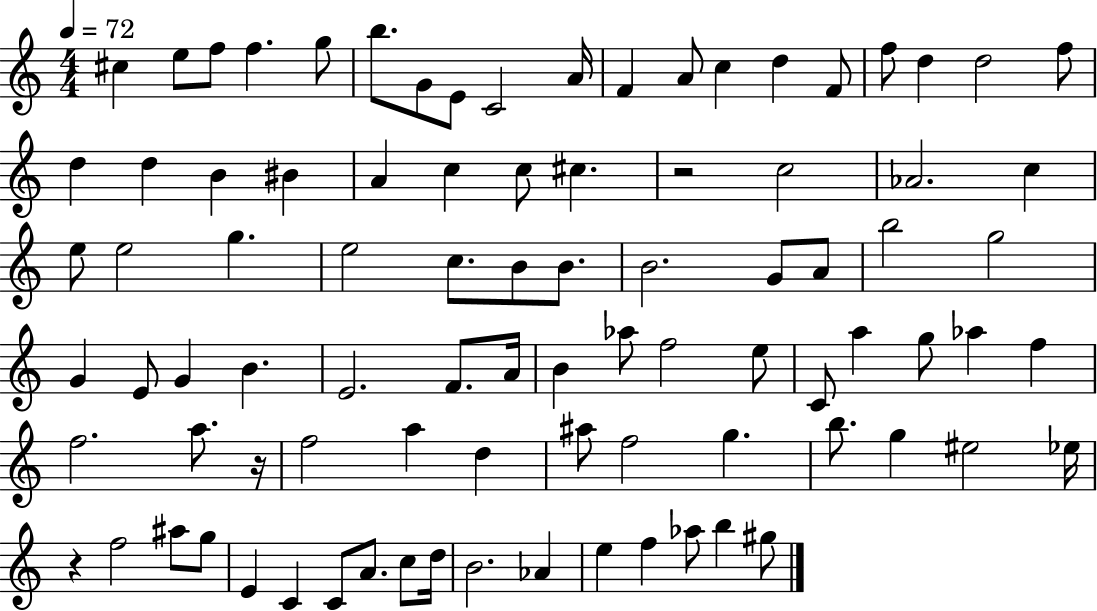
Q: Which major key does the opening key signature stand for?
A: C major